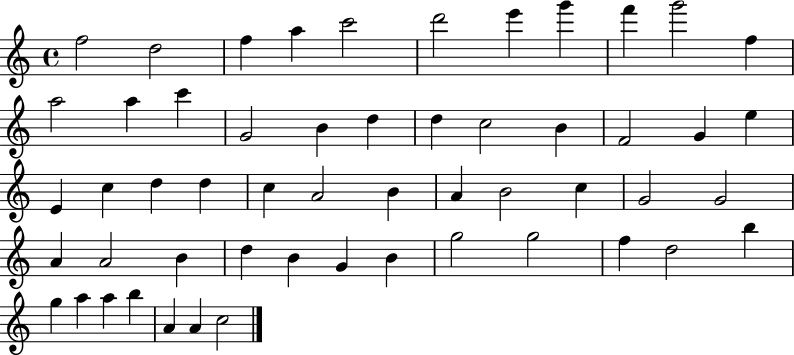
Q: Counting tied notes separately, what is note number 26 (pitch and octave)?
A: D5